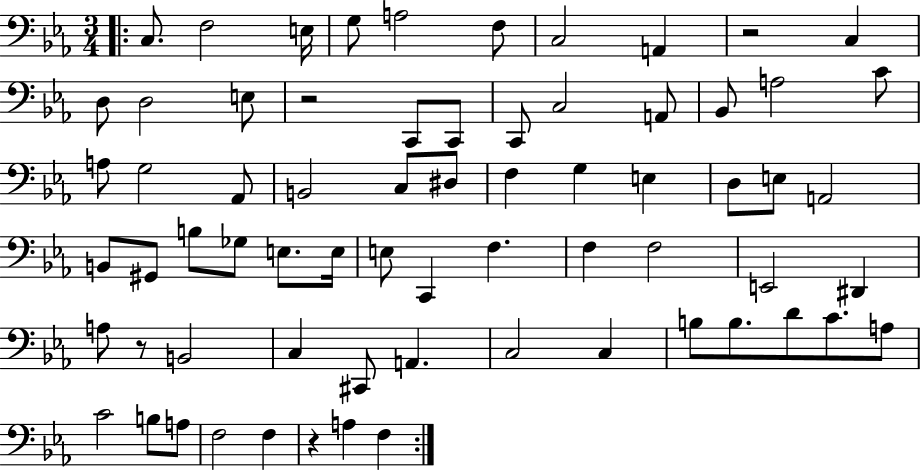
C3/e. F3/h E3/s G3/e A3/h F3/e C3/h A2/q R/h C3/q D3/e D3/h E3/e R/h C2/e C2/e C2/e C3/h A2/e Bb2/e A3/h C4/e A3/e G3/h Ab2/e B2/h C3/e D#3/e F3/q G3/q E3/q D3/e E3/e A2/h B2/e G#2/e B3/e Gb3/e E3/e. E3/s E3/e C2/q F3/q. F3/q F3/h E2/h D#2/q A3/e R/e B2/h C3/q C#2/e A2/q. C3/h C3/q B3/e B3/e. D4/e C4/e. A3/e C4/h B3/e A3/e F3/h F3/q R/q A3/q F3/q